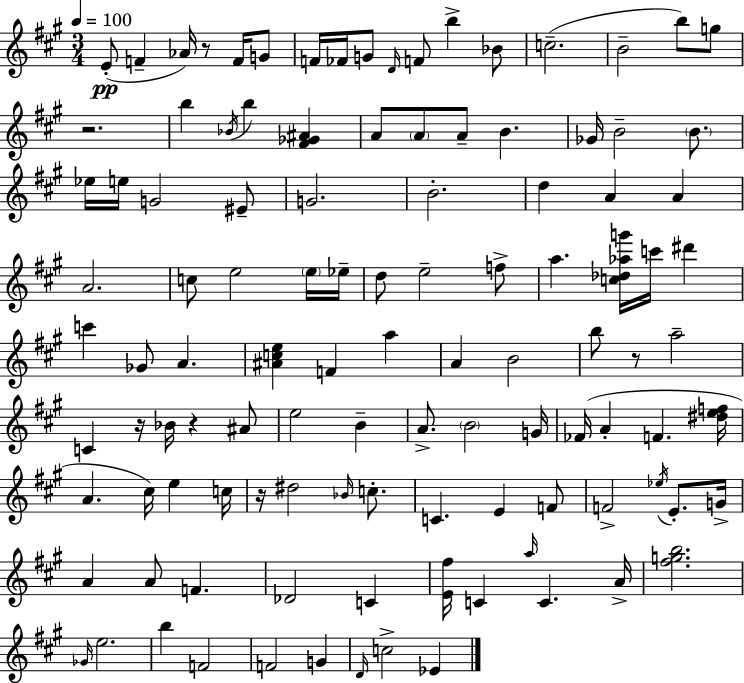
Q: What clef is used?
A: treble